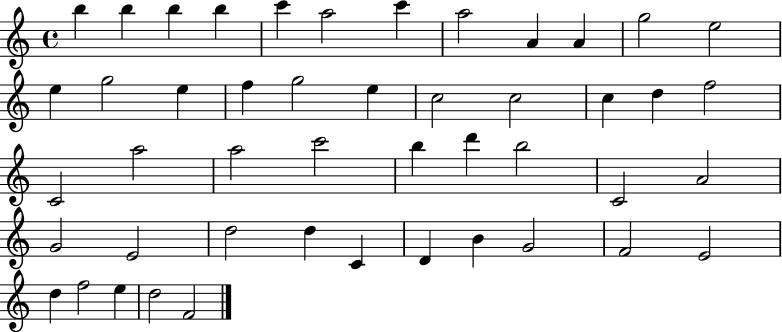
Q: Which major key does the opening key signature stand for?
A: C major